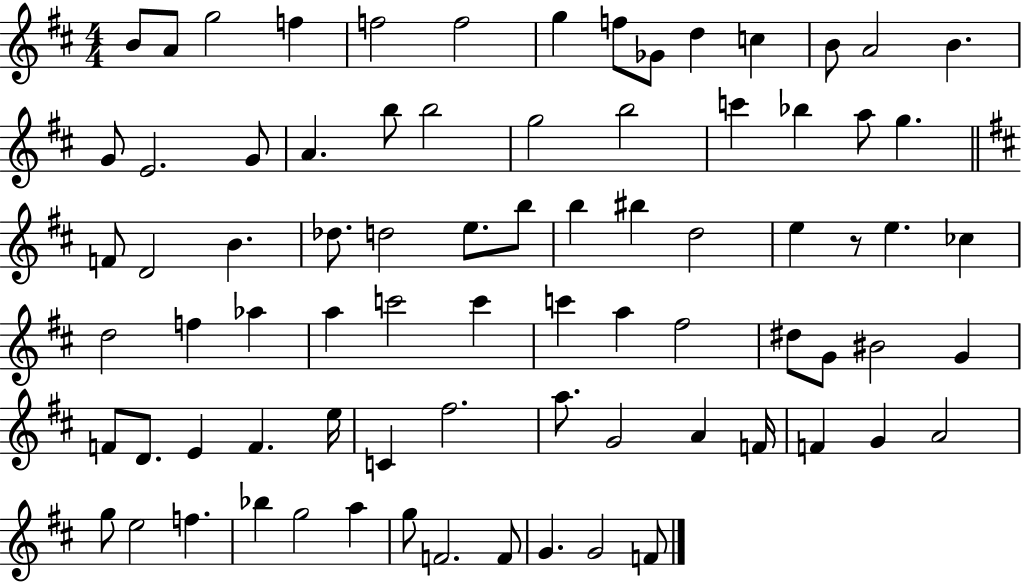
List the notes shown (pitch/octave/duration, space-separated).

B4/e A4/e G5/h F5/q F5/h F5/h G5/q F5/e Gb4/e D5/q C5/q B4/e A4/h B4/q. G4/e E4/h. G4/e A4/q. B5/e B5/h G5/h B5/h C6/q Bb5/q A5/e G5/q. F4/e D4/h B4/q. Db5/e. D5/h E5/e. B5/e B5/q B#5/q D5/h E5/q R/e E5/q. Cb5/q D5/h F5/q Ab5/q A5/q C6/h C6/q C6/q A5/q F#5/h D#5/e G4/e B#4/h G4/q F4/e D4/e. E4/q F4/q. E5/s C4/q F#5/h. A5/e. G4/h A4/q F4/s F4/q G4/q A4/h G5/e E5/h F5/q. Bb5/q G5/h A5/q G5/e F4/h. F4/e G4/q. G4/h F4/e